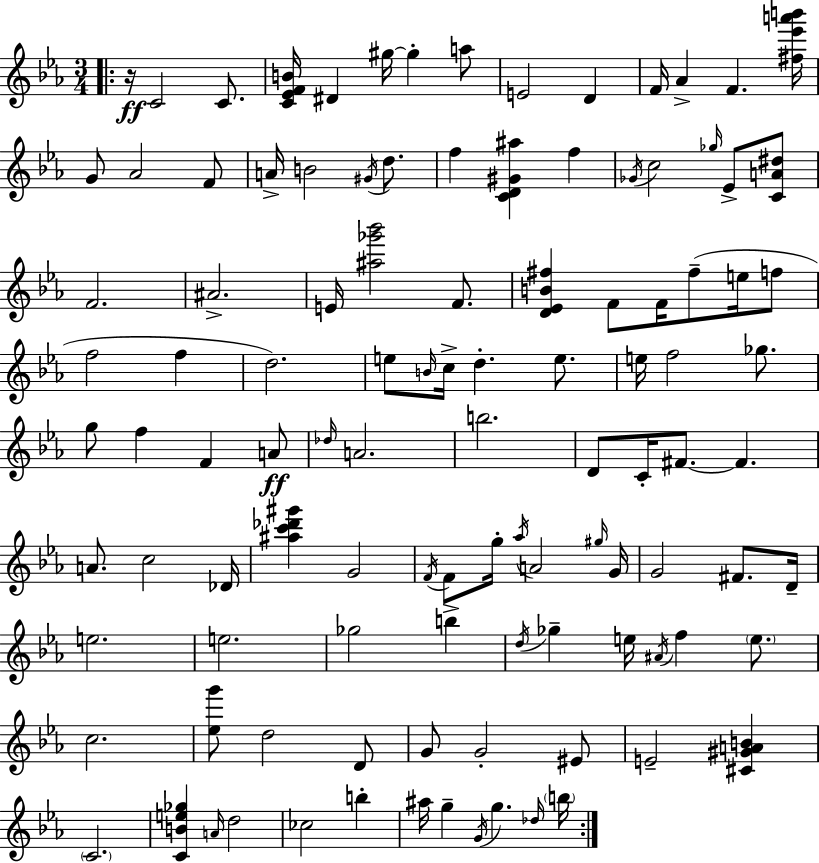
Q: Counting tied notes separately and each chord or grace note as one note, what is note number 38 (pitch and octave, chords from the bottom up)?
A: E5